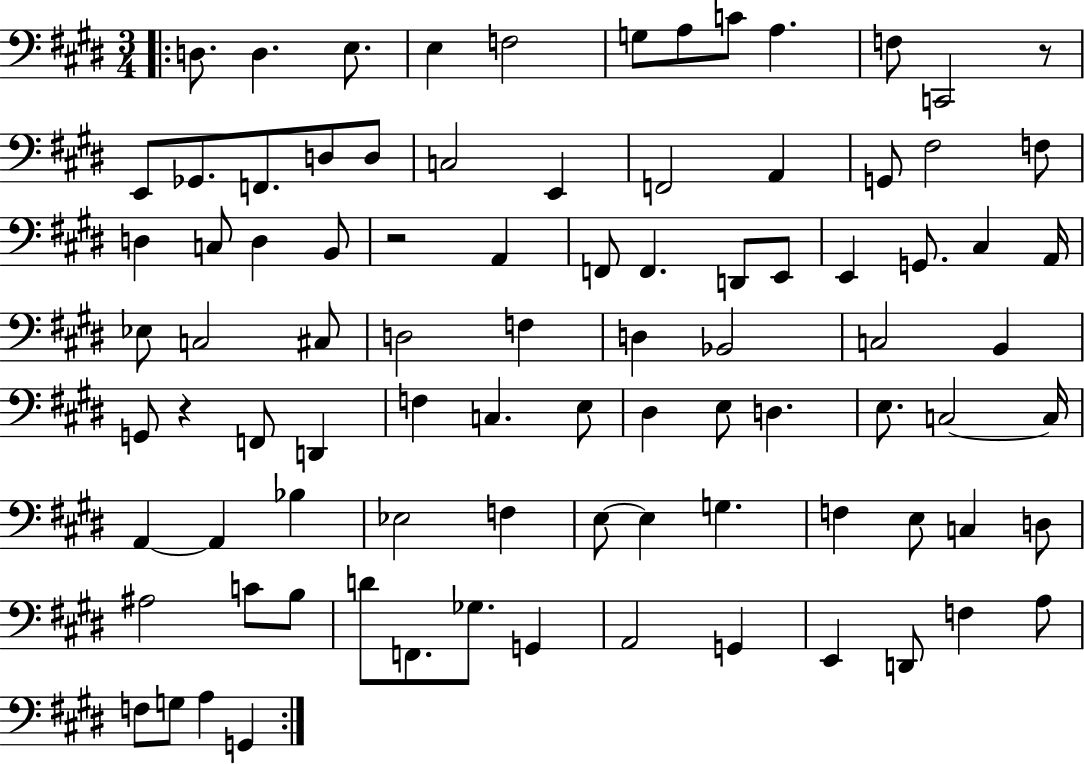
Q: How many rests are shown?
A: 3